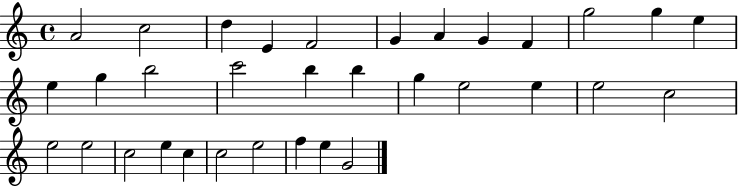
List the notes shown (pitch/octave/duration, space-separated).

A4/h C5/h D5/q E4/q F4/h G4/q A4/q G4/q F4/q G5/h G5/q E5/q E5/q G5/q B5/h C6/h B5/q B5/q G5/q E5/h E5/q E5/h C5/h E5/h E5/h C5/h E5/q C5/q C5/h E5/h F5/q E5/q G4/h